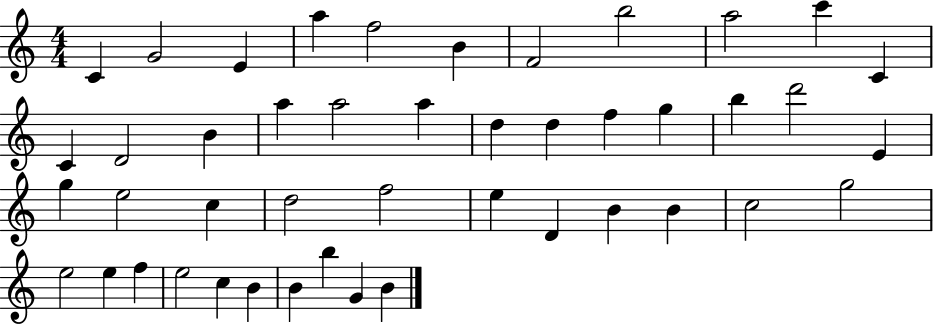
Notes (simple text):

C4/q G4/h E4/q A5/q F5/h B4/q F4/h B5/h A5/h C6/q C4/q C4/q D4/h B4/q A5/q A5/h A5/q D5/q D5/q F5/q G5/q B5/q D6/h E4/q G5/q E5/h C5/q D5/h F5/h E5/q D4/q B4/q B4/q C5/h G5/h E5/h E5/q F5/q E5/h C5/q B4/q B4/q B5/q G4/q B4/q